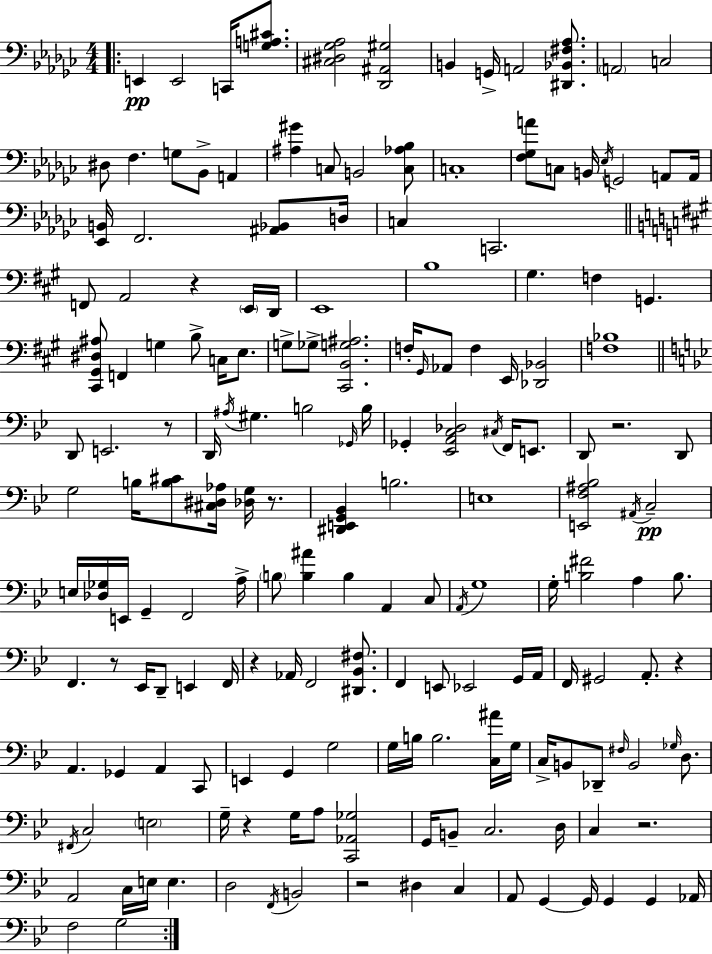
{
  \clef bass
  \numericTimeSignature
  \time 4/4
  \key ees \minor
  \repeat volta 2 { \bar ".|:" e,4\pp e,2 c,16 <g a cis'>8. | <cis dis ges aes>2 <des, ais, gis>2 | b,4 g,16-> a,2 <dis, bes, fis aes>8. | \parenthesize a,2 c2 | \break dis8 f4. g8 bes,8-> a,4 | <ais gis'>4 c8 b,2 <c aes bes>8 | c1-. | <f ges a'>8 c8 b,16 \acciaccatura { ees16 } g,2 a,8 a,16 | \break <ees, b,>16 f,2. <ais, bes,>8 d16 | c4 c,2. | \bar "||" \break \key a \major f,8 a,2 r4 \parenthesize e,16 d,16 | e,1 | b1 | gis4. f4 g,4. | \break <cis, gis, dis ais>8 f,4 g4 b8-> c16 e8. | g8-> ges8-> <cis, b, g ais>2. | f16-. \grace { gis,16 } aes,8 f4 e,16 <des, bes,>2 | <f bes>1 | \break \bar "||" \break \key g \minor d,8 e,2. r8 | d,16 \acciaccatura { ais16 } gis4. b2 \grace { ges,16 } b16 | ges,4-. <ees, a, c des>2 \acciaccatura { cis16 } f,16 e,8. | d,8 r2. d,8 | \break g2 b16 <b cis'>8 <cis dis aes>16 <des g>16 r8. | <dis, e, g, bes,>4 b2. | e1 | <e, f ais bes>2 \acciaccatura { ais,16 }\pp c2-- | \break e16 <des ges>16 e,16 g,4-- f,2 a16-> | \parenthesize b8 <b ais'>4 b4 a,4 c8 | \acciaccatura { a,16 } g1 | g16-. <b fis'>2 a4 b8. | \break f,4. r8 ees,16 d,8-- e,4 f,16 | r4 aes,16 f,2 <dis, bes, fis>8. | f,4 e,8 ees,2 g,16 a,16 | f,16 gis,2 a,8.-. r4 | \break a,4. ges,4 a,4 c,8 | e,4 g,4 g2 | g16 b16 b2. <c ais'>16 g16 | c16-> b,8 des,8-- \grace { fis16 } b,2 \grace { ges16 } d8. | \break \acciaccatura { fis,16 } c2 \parenthesize e2 | g16-- r4 g16 a8 <c, aes, ges>2 | g,16 b,8-- c2. d16 | c4 r2. | \break a,2 c16 e16 e4. | d2 \acciaccatura { f,16 } b,2 | r2 dis4 c4 | a,8 g,4~ g,16 g,4 g,4 aes,16 | \break f2 g2 | }
}